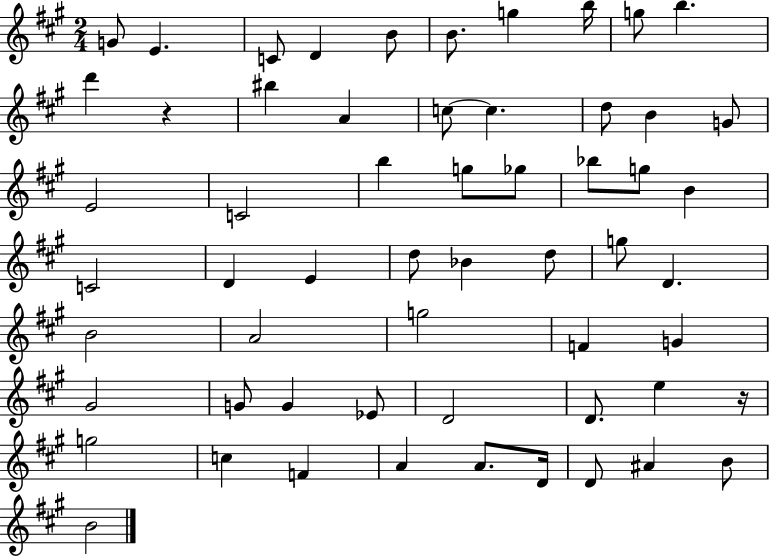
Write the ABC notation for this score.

X:1
T:
M:2/4
L:1/8
K:A
=G E3 | =C D2 B | B3/2 =g2 b/2 | =g b3 |
d'2 z2 | ^b2 A2 | =c- =c3 | d B2 =G |
E4 | =C4 | b2 =g _g | _b =g =B2 |
=C4 | D2 E2 | d _B2 d | =g D3 |
B4 | A4 | =g4 | =F2 =G2 |
G4 | =G =G2 _E | D4 | D3/2 e2 z/2 |
=g4 | =c2 =F2 | A2 A3/2 D/2 | D ^A2 B |
B4 |]